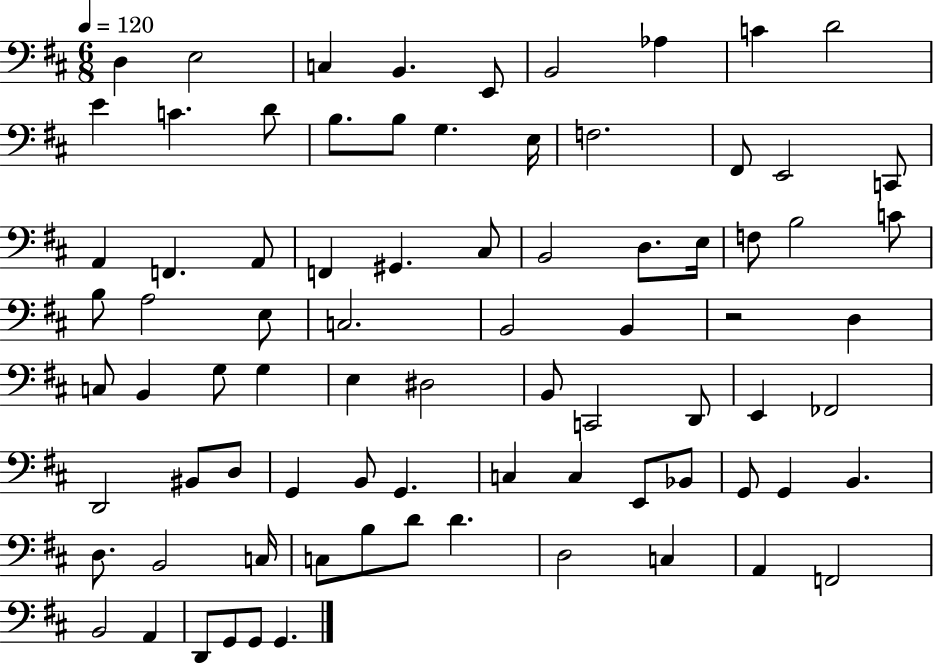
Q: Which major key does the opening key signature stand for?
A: D major